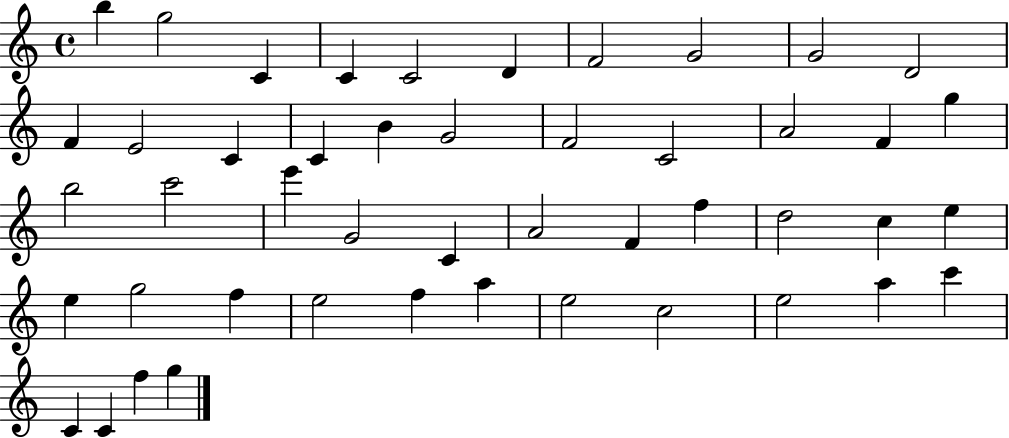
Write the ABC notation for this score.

X:1
T:
M:C
L:1/8
K:C
b2 g4 C2 | C2 C4 D2 | F4 G4 | G4 D4 |
F2 E4 C2 | C2 B2 G4 | F4 C4 | A4 F2 g2 |
b4 c'4 | e'2 G4 C2 | A4 F2 f2 | d4 c2 e2 |
e2 g4 f2 | e4 f2 a2 | e4 c4 | e4 a2 c'2 |
C2 C2 f2 g2 |]